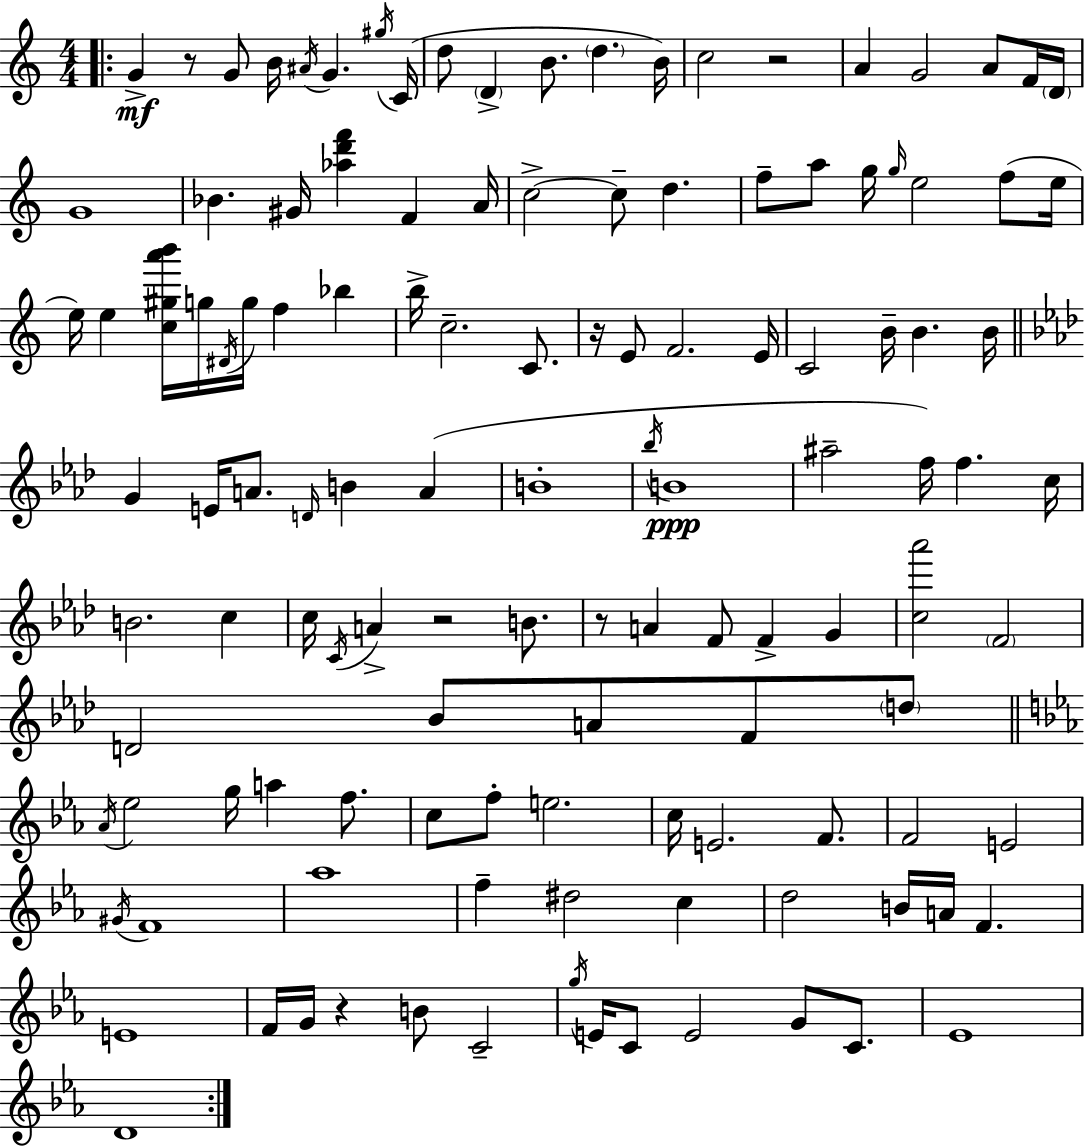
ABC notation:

X:1
T:
M:4/4
L:1/8
K:C
|: !mf!!accent!G2 z G B/2 {/^A/2} G3 {/^g/2} (C/2 | d !accent!D2 B3/2 d3 B/2) | c4 z4 | A2 G4 A F/2 D/2 |
G8 | _B3 ^G/2 [_ad'f']2 F2 =A/2 | !accent!c4- !tenuto!c d3 | !tenuto!f a g/2 {g/2} e4 (f e/2 |
e/2) e2 [c^ga'b']/2 =g/2 {/^D/2} =g/2 f2 _b2 | !accent!b/2 !tenuto!c6 C3/2 | z/2 E F6 E/2 | C4 !tenuto!B/2 B3 B/2 ||
K:Fm
G2 =E/2 =A3/2 {=D/2} =B2 (=A2 | .=B8 | {/b/2} !ppp!=B8 | !tenuto!^a4 f/2) f3 c/2 |
=B6 c2 | c/2 {/C/2} !accent!=A2 z4 =B3/2 | z =A2 F !accent!F2 G2 | [ca']4 F4 |
=D4 B =A F =d ||
K:Eb
{/A/2} e4 g/2 =a2 f3/2 | c .f =e6 | c/2 =E6 F3/2 | F4 =E4 |
{/^G/2} F8 | a8 | !tenuto!f2 ^d4 c2 | d4 =B/2 =A/2 F3 |
=E8 | F/2 G/2 z2 =B !tenuto!C4 | {/g/2} =E/2 C =E4 G C3/2 | E8 |
D8 :|